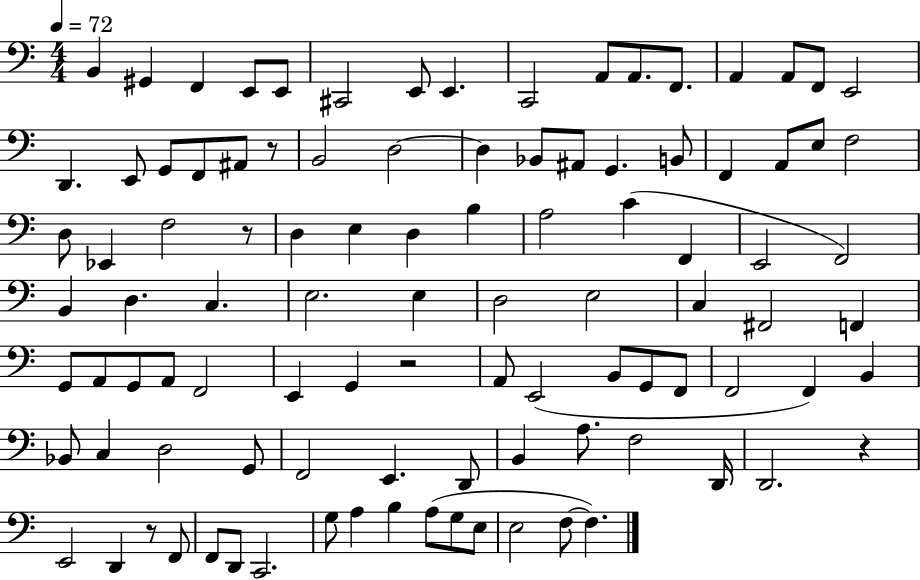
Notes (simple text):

B2/q G#2/q F2/q E2/e E2/e C#2/h E2/e E2/q. C2/h A2/e A2/e. F2/e. A2/q A2/e F2/e E2/h D2/q. E2/e G2/e F2/e A#2/e R/e B2/h D3/h D3/q Bb2/e A#2/e G2/q. B2/e F2/q A2/e E3/e F3/h D3/e Eb2/q F3/h R/e D3/q E3/q D3/q B3/q A3/h C4/q F2/q E2/h F2/h B2/q D3/q. C3/q. E3/h. E3/q D3/h E3/h C3/q F#2/h F2/q G2/e A2/e G2/e A2/e F2/h E2/q G2/q R/h A2/e E2/h B2/e G2/e F2/e F2/h F2/q B2/q Bb2/e C3/q D3/h G2/e F2/h E2/q. D2/e B2/q A3/e. F3/h D2/s D2/h. R/q E2/h D2/q R/e F2/e F2/e D2/e C2/h. G3/e A3/q B3/q A3/e G3/e E3/e E3/h F3/e F3/q.